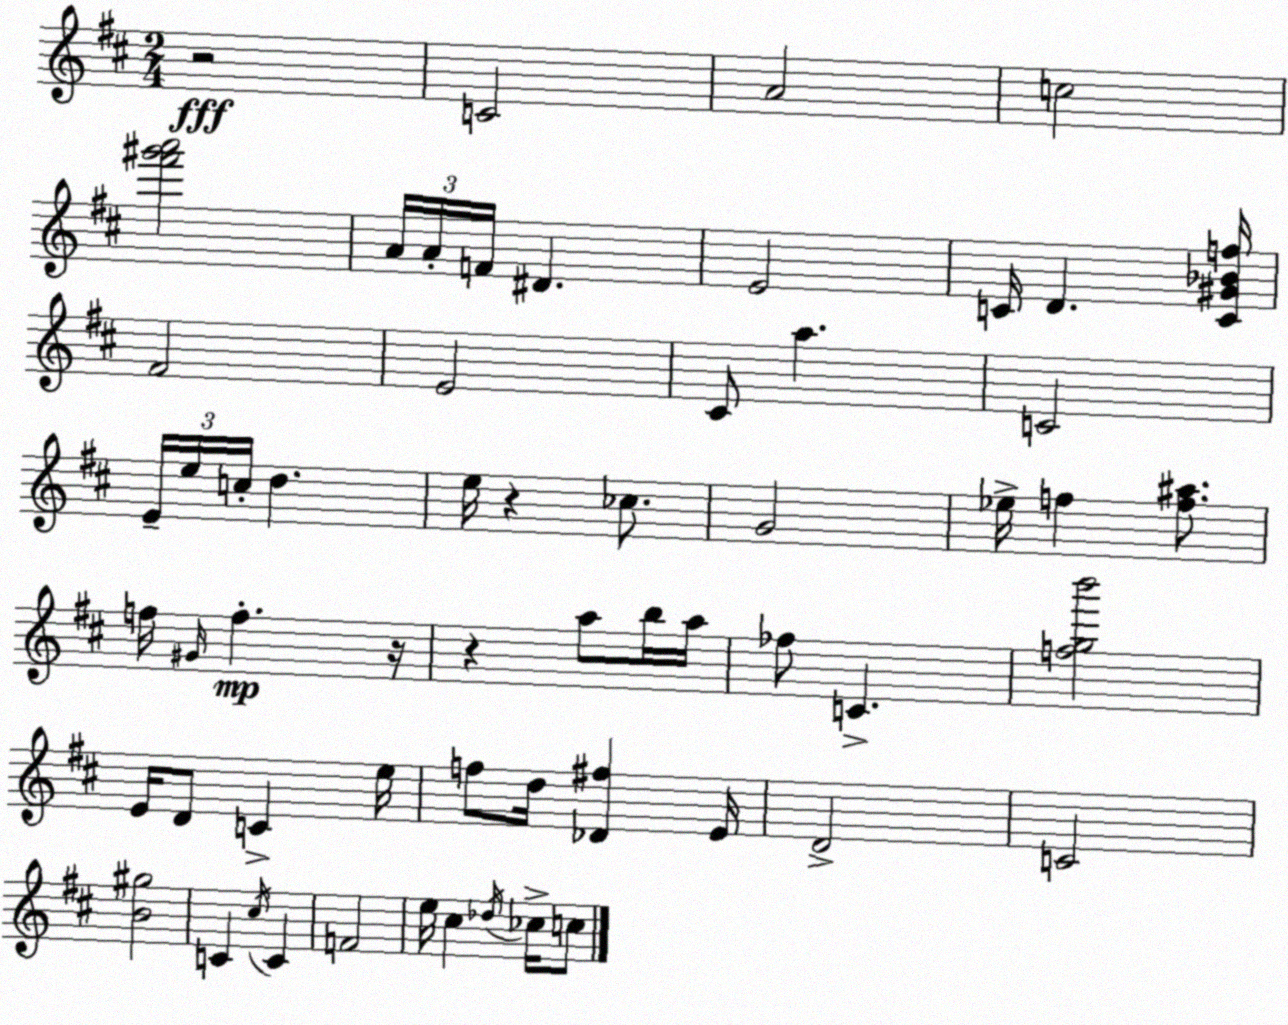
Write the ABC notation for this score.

X:1
T:
M:2/4
L:1/8
K:D
!fff!z4 | =C4 | A4 | =c4 |
[f'^g'a']4 | (3A/2 .A/2 =F/2 ^D3 | E4 | =C/2 D3 [=C^G_B=f]/2 |
F4 | E4 | C a3 | =C4 |
(3!tenuto!E/2 e/2 .=c/2 d3 | e/2 z2 _c3/2 | G4 | !accent!_e/2 =f2 [=f^a]3/2 |
=f/2 {^G/2} !mp!.=f3 z/2 | z2 a b/2 a/2 | _f !accent!=C3 | [=fgb']4 |
E/2 D !accent!=C2 e/2 | =f d/2 [_D^f]2 E/2 | !accent!D4 | =C4 |
[B^g]4 | =C2 {/^c/2} =C2 | =F4 | e/2 c2 {/_d/2} !accent!_c/2 =c |]